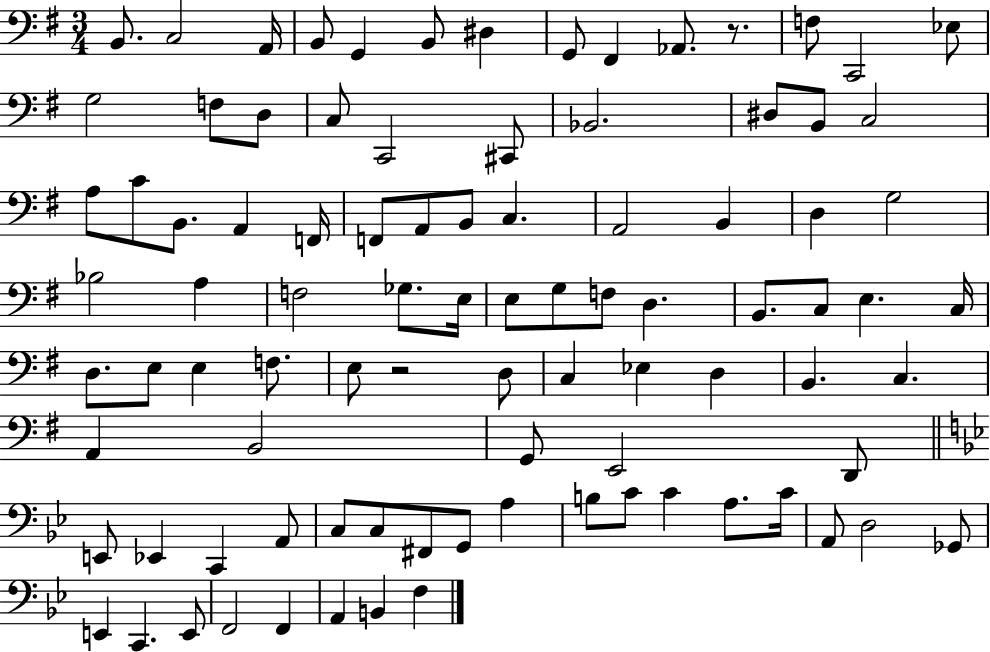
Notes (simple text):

B2/e. C3/h A2/s B2/e G2/q B2/e D#3/q G2/e F#2/q Ab2/e. R/e. F3/e C2/h Eb3/e G3/h F3/e D3/e C3/e C2/h C#2/e Bb2/h. D#3/e B2/e C3/h A3/e C4/e B2/e. A2/q F2/s F2/e A2/e B2/e C3/q. A2/h B2/q D3/q G3/h Bb3/h A3/q F3/h Gb3/e. E3/s E3/e G3/e F3/e D3/q. B2/e. C3/e E3/q. C3/s D3/e. E3/e E3/q F3/e. E3/e R/h D3/e C3/q Eb3/q D3/q B2/q. C3/q. A2/q B2/h G2/e E2/h D2/e E2/e Eb2/q C2/q A2/e C3/e C3/e F#2/e G2/e A3/q B3/e C4/e C4/q A3/e. C4/s A2/e D3/h Gb2/e E2/q C2/q. E2/e F2/h F2/q A2/q B2/q F3/q